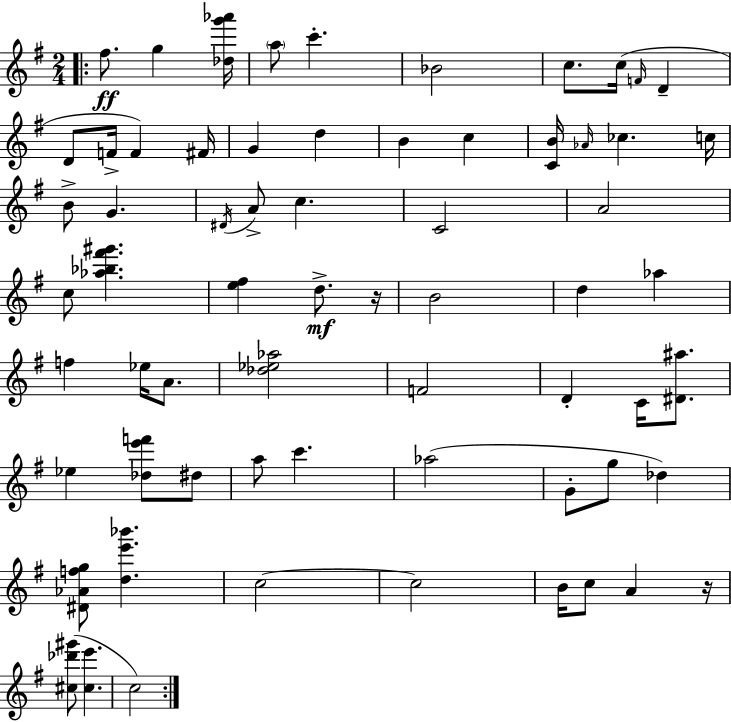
X:1
T:
M:2/4
L:1/8
K:G
|: !ff!f3/2 g2 [_dg'_a']/2 | a .c'3 | _B4 | c3/2 (c/2 {=F/2} !tenuto!D2 |
D !accent!=F/2 =F2) ^F/2 | G2 d2 | B2 c2 | [CB]/2 {_A/2} _c3 =c/2 |
!accent!B G3 | {/^D/2} !accent!A c3 | C4 | A4 |
c [_a_bf'^g']3 | [ef]2 !mf!!accent!d3/2 z/2 | B4 | d2 _a2 |
=f2 _e/2 A3/2 | [_d_e_a]4 | =F4 | .D2 C/2 [^D^a]3/2 |
_e2 [_d=e'=f'] ^d | a c'3 | (_a4 | .G g _d2) |
[^D_A=fg] [=de'_b']3 | c4- | c4 | B/2 c A2 z/2 |
([^c_d'^g'] [^ce']3 | c4) :|